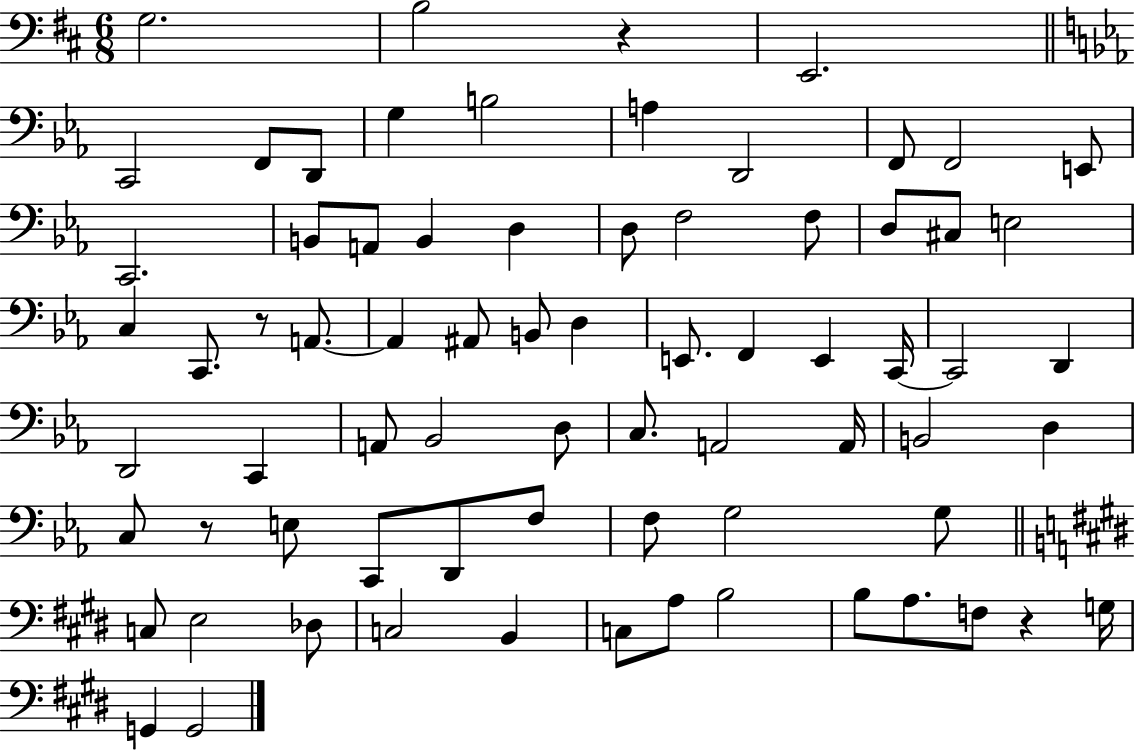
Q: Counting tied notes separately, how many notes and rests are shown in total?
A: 73